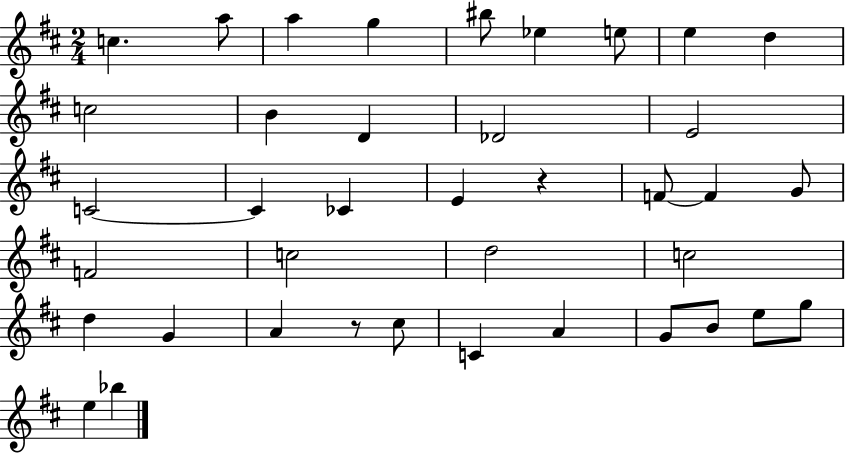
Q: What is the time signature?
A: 2/4